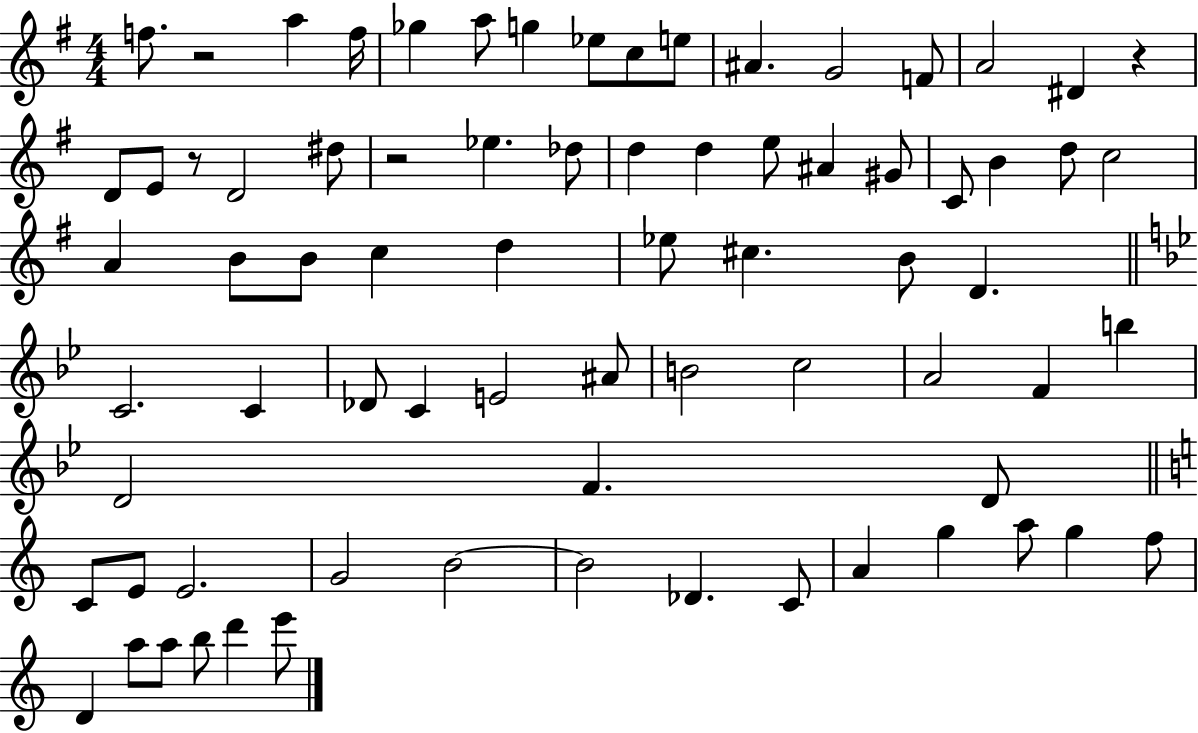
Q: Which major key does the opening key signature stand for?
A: G major